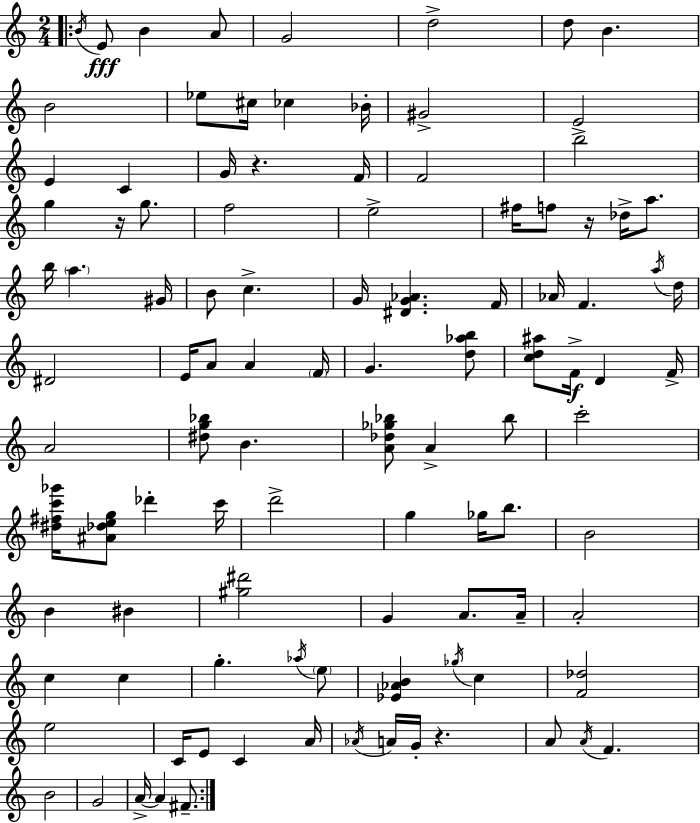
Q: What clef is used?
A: treble